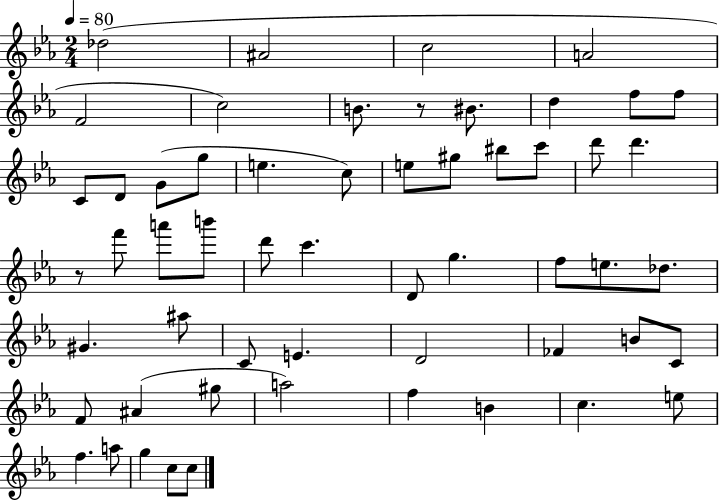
{
  \clef treble
  \numericTimeSignature
  \time 2/4
  \key ees \major
  \tempo 4 = 80
  des''2( | ais'2 | c''2 | a'2 | \break f'2 | c''2) | b'8. r8 bis'8. | d''4 f''8 f''8 | \break c'8 d'8 g'8( g''8 | e''4. c''8) | e''8 gis''8 bis''8 c'''8 | d'''8 d'''4. | \break r8 f'''8 a'''8 b'''8 | d'''8 c'''4. | d'8 g''4. | f''8 e''8. des''8. | \break gis'4. ais''8 | c'8 e'4. | d'2 | fes'4 b'8 c'8 | \break f'8 ais'4( gis''8 | a''2) | f''4 b'4 | c''4. e''8 | \break f''4. a''8 | g''4 c''8 c''8 | \bar "|."
}